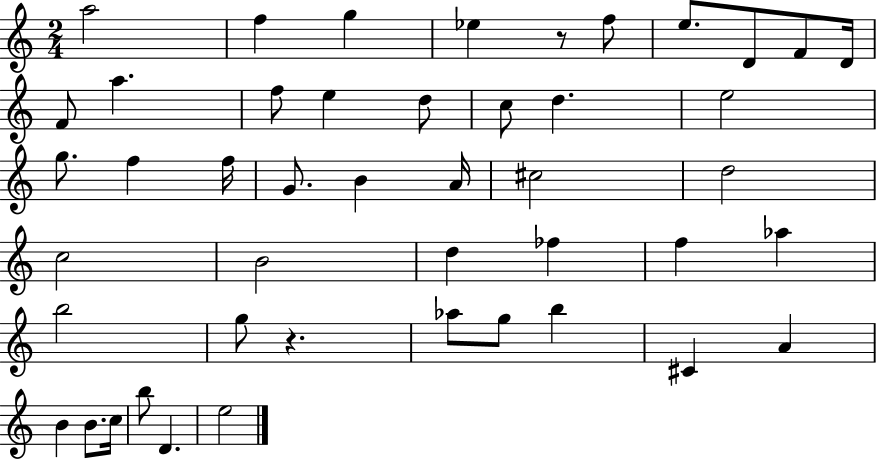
X:1
T:
M:2/4
L:1/8
K:C
a4 | f2 g2 | _e2 z f | e3/2 D F D/2 |
F a3 | f e2 d | c d3 | e4 |
g3/2 f2 f/2 | G3/2 B2 A/2 | ^c4 | d4 |
c4 | B4 | d2 _f2 | f2 _a2 |
b4 | g z3 | _a g b2 | ^C2 A2 |
B2 B3/2 c/2 | b D3 | e4 |]